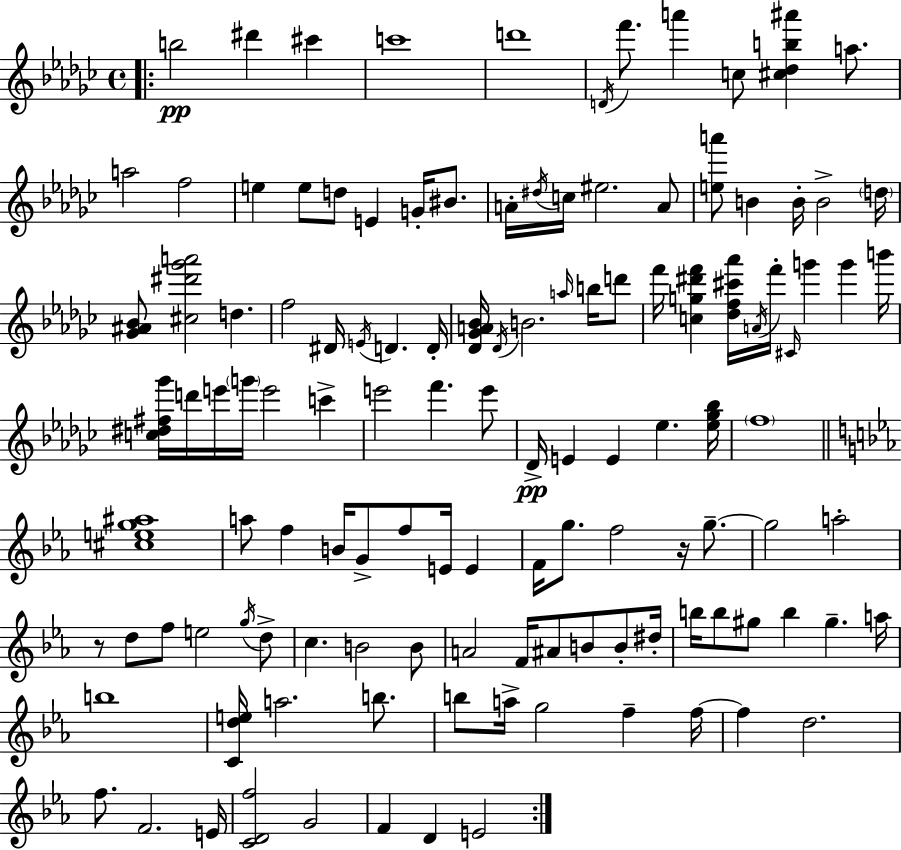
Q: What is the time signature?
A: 4/4